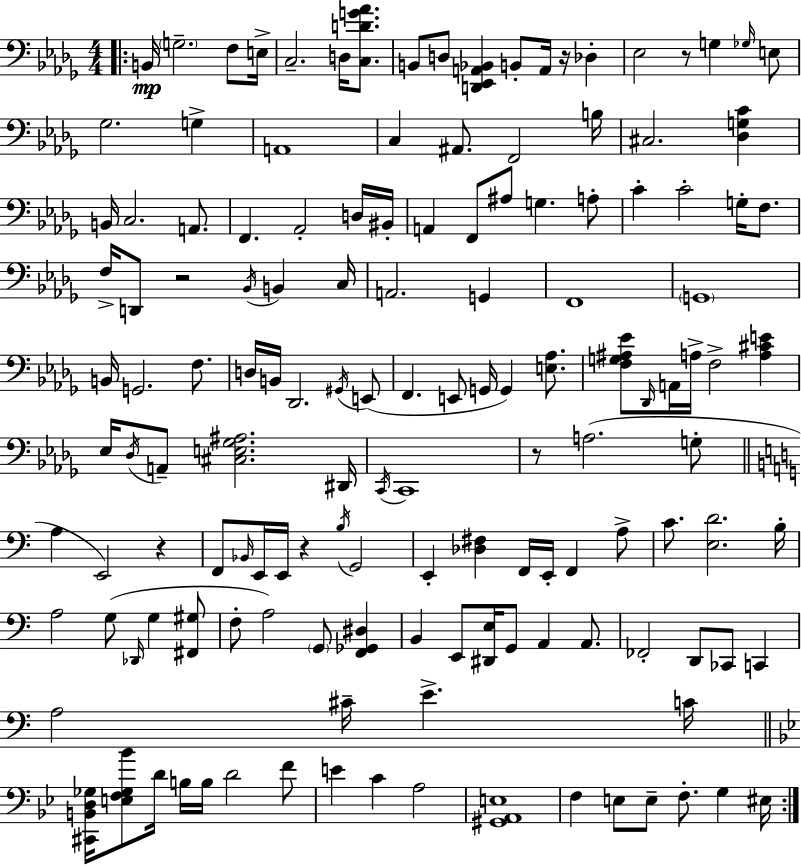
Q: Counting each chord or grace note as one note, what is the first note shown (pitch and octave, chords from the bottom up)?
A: B2